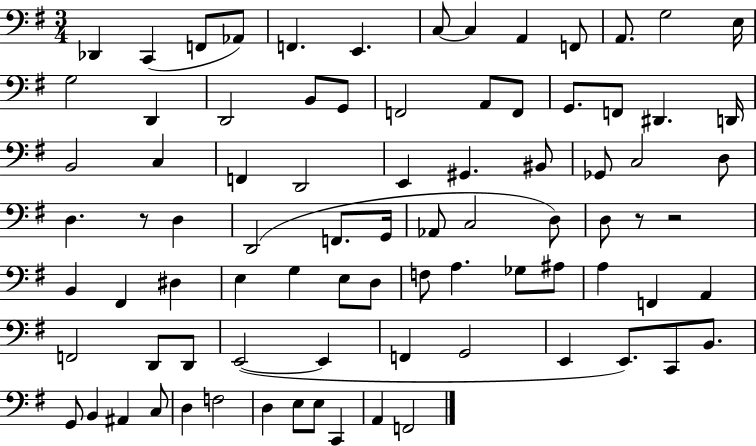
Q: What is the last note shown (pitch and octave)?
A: F2